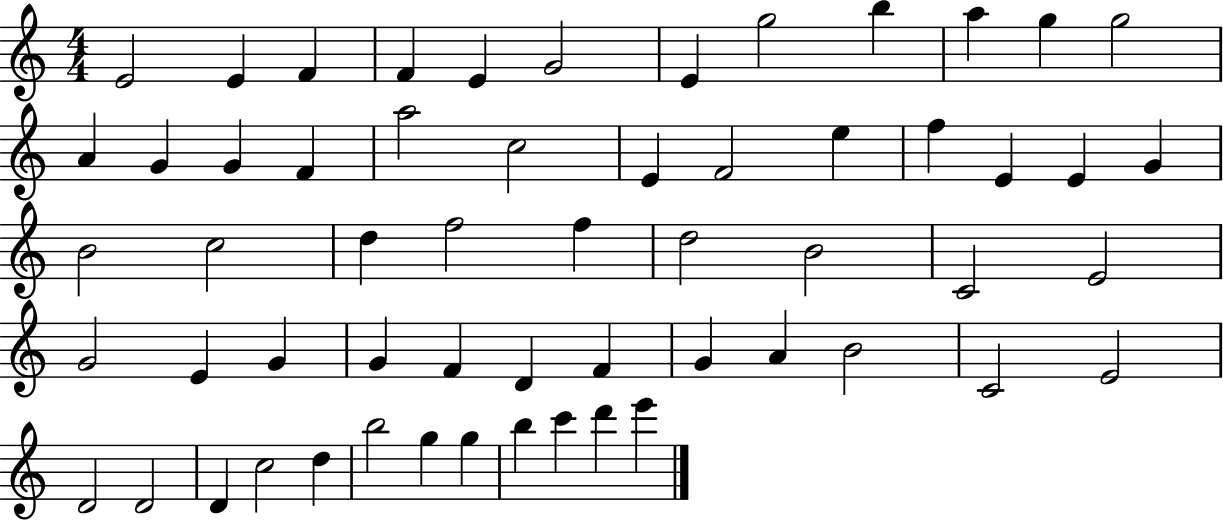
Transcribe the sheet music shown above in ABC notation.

X:1
T:
M:4/4
L:1/8
K:C
E4 E2 F2 | F2 E2 G4 | E2 g4 b2 | a2 g2 g4 |
A2 G2 G2 F2 | a4 c4 | E2 F4 e2 | f2 E2 E2 G2 |
B4 c4 | d2 f4 f2 | d4 B4 | C4 E4 |
G4 E2 G2 | G2 F2 D2 F2 | G2 A2 B4 | C4 E4 |
D4 D4 | D2 c4 d2 | b4 g2 g2 | b2 c'2 d'2 e'2 |]